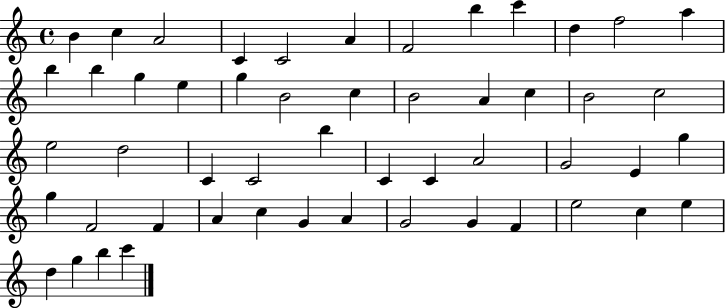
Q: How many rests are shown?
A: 0